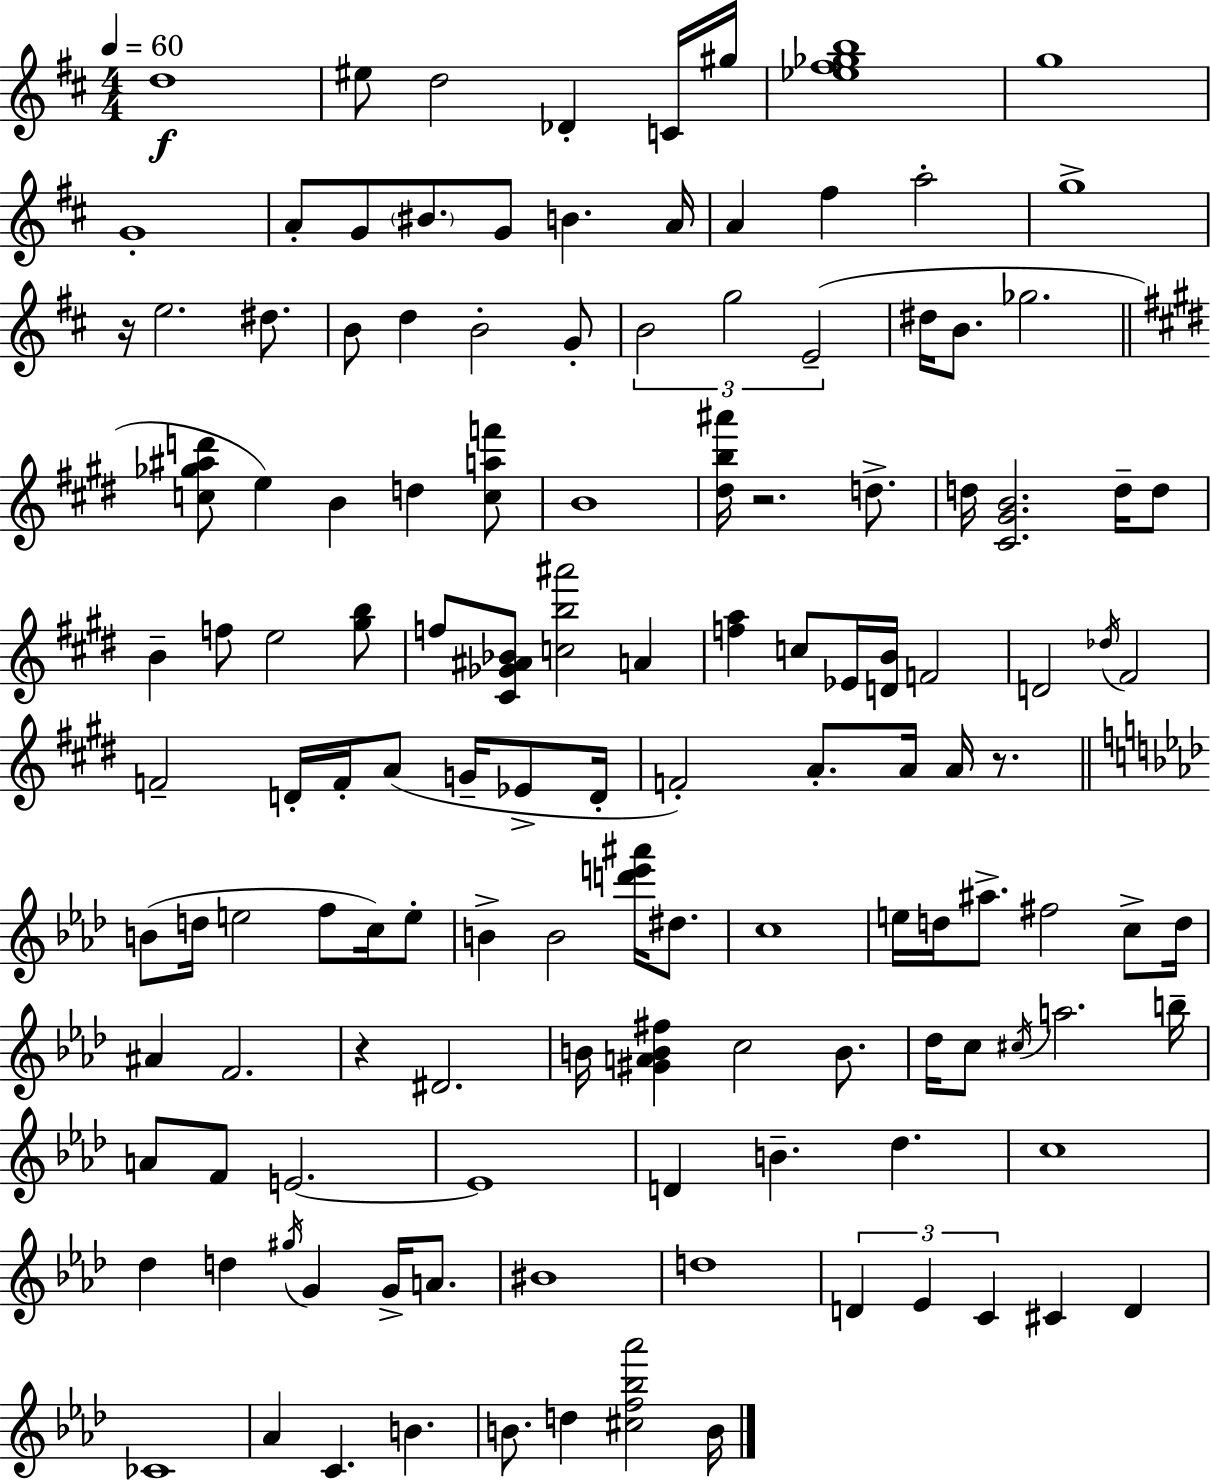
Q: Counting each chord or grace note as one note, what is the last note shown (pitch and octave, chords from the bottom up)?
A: B4